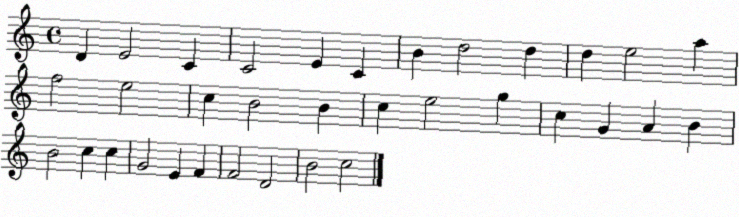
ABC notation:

X:1
T:
M:C
L:1/8
K:C
D2 E4 C2 | C4 E2 C2 | B2 d4 d2 | d2 e4 a2 |
f4 e4 | c2 B4 B2 | c2 e4 g2 | c2 G2 A2 B2 |
B4 c2 c2 | G4 E2 F2 | F4 D4 | B4 c4 |]